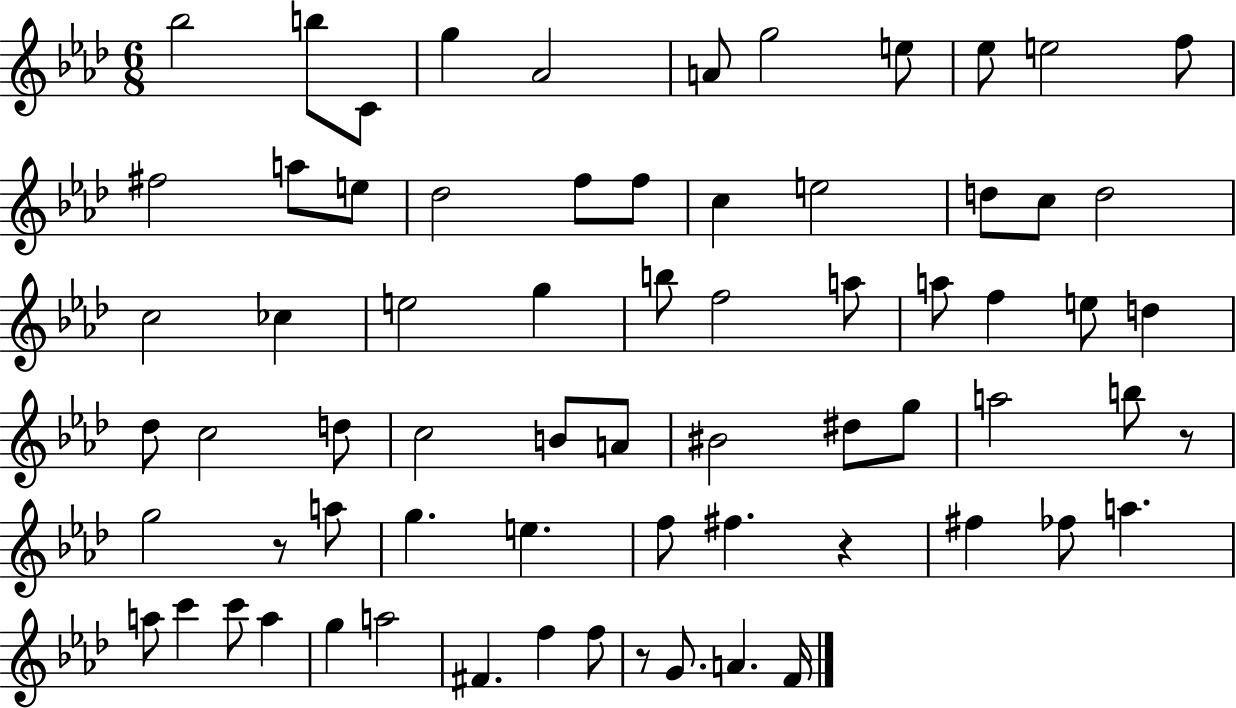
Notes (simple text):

Bb5/h B5/e C4/e G5/q Ab4/h A4/e G5/h E5/e Eb5/e E5/h F5/e F#5/h A5/e E5/e Db5/h F5/e F5/e C5/q E5/h D5/e C5/e D5/h C5/h Cb5/q E5/h G5/q B5/e F5/h A5/e A5/e F5/q E5/e D5/q Db5/e C5/h D5/e C5/h B4/e A4/e B#4/h D#5/e G5/e A5/h B5/e R/e G5/h R/e A5/e G5/q. E5/q. F5/e F#5/q. R/q F#5/q Fb5/e A5/q. A5/e C6/q C6/e A5/q G5/q A5/h F#4/q. F5/q F5/e R/e G4/e. A4/q. F4/s